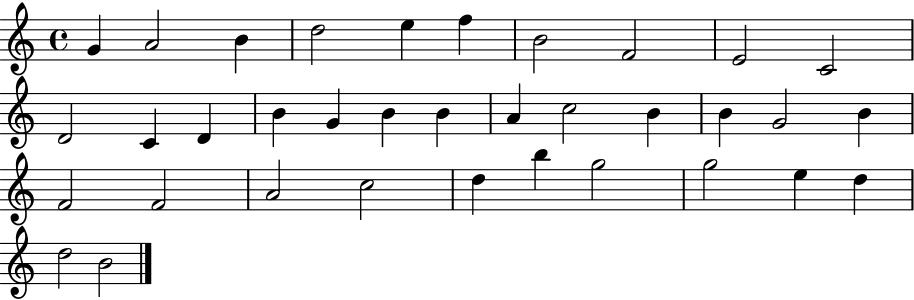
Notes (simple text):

G4/q A4/h B4/q D5/h E5/q F5/q B4/h F4/h E4/h C4/h D4/h C4/q D4/q B4/q G4/q B4/q B4/q A4/q C5/h B4/q B4/q G4/h B4/q F4/h F4/h A4/h C5/h D5/q B5/q G5/h G5/h E5/q D5/q D5/h B4/h